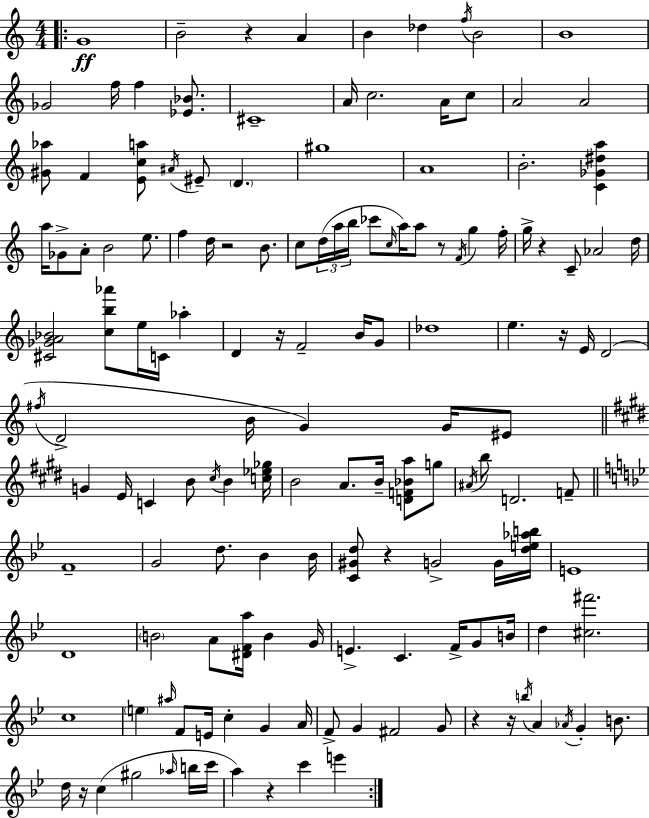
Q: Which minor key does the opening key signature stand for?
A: A minor